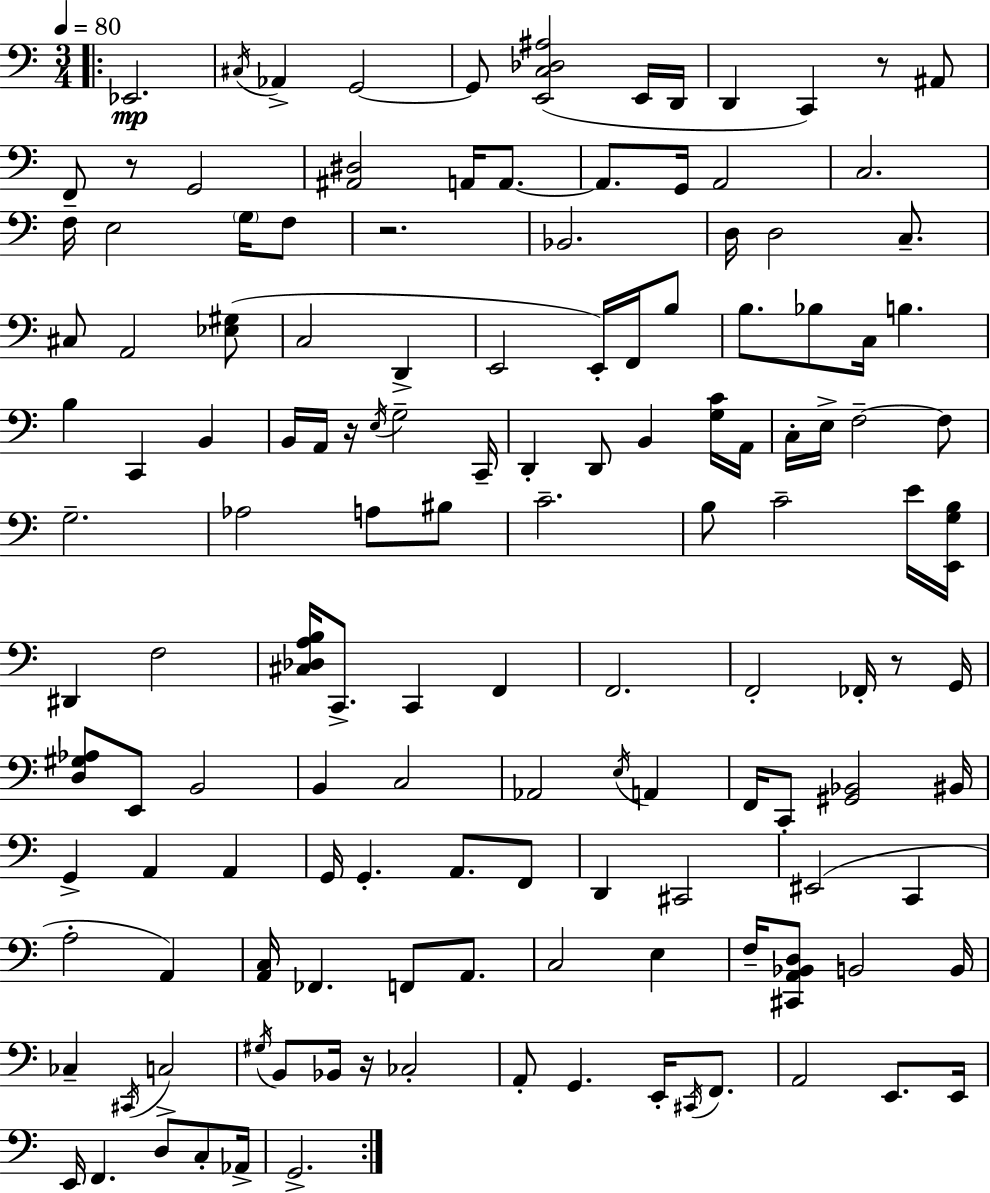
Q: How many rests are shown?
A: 6